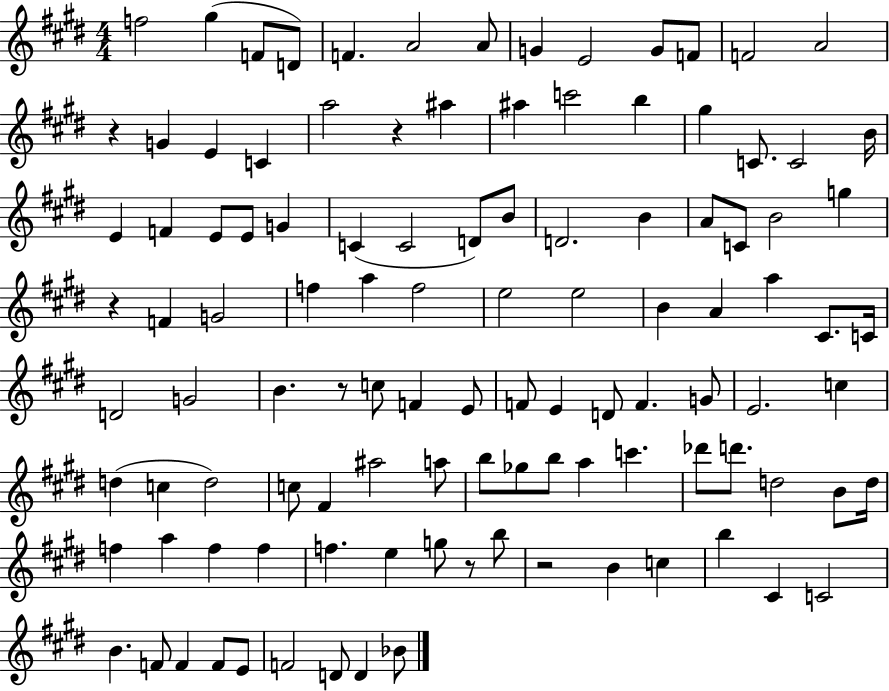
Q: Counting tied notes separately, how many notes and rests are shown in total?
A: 110